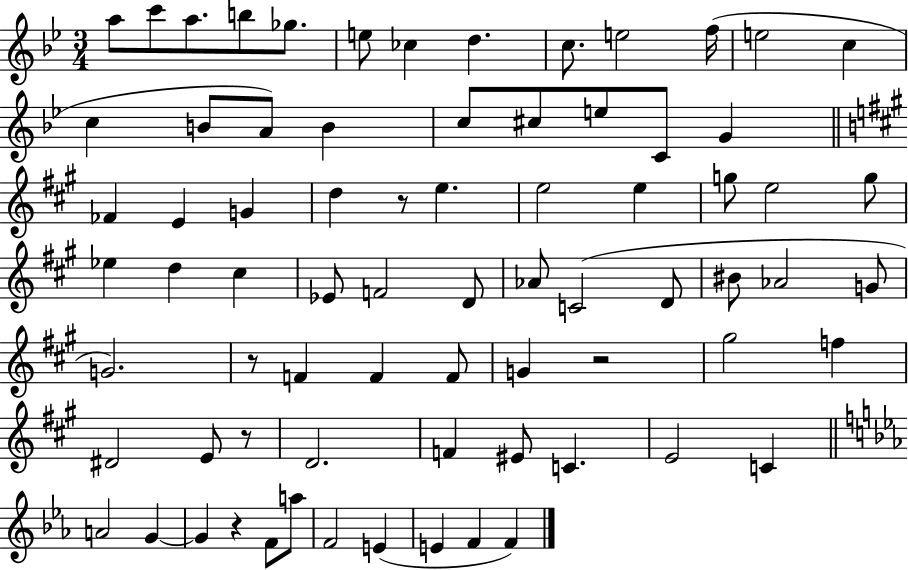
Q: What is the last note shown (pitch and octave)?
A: F4